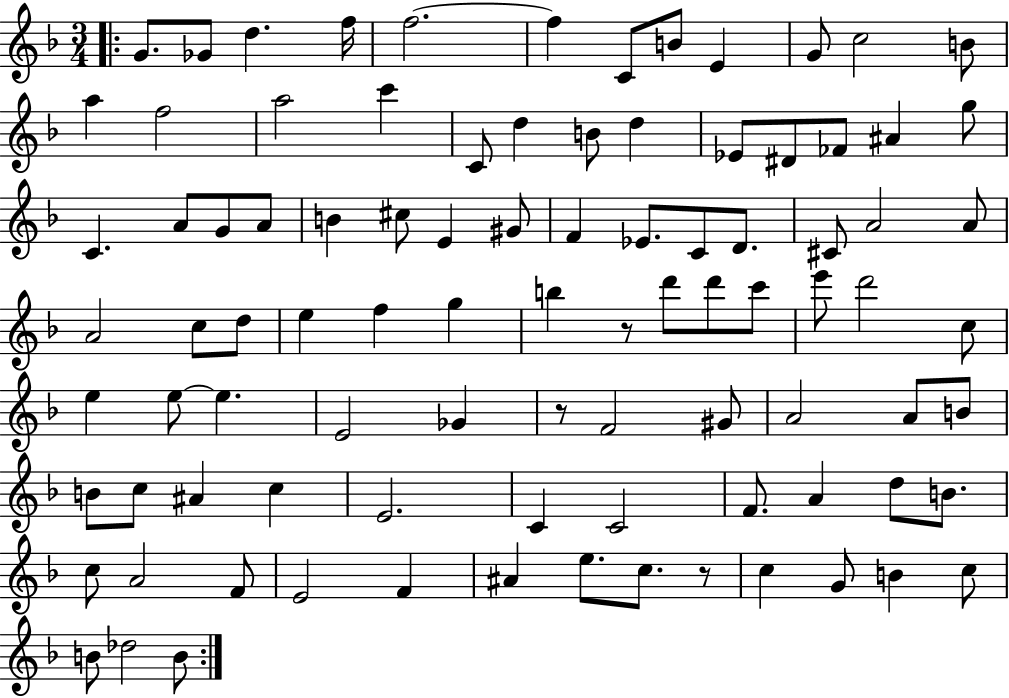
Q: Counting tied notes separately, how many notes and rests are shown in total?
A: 92